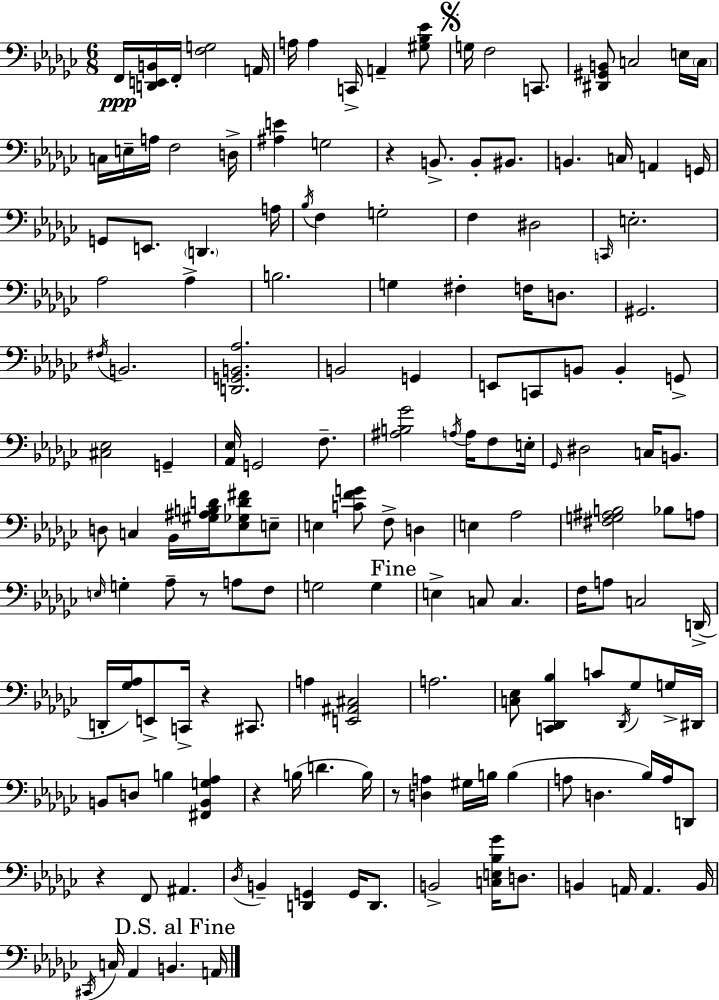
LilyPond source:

{
  \clef bass
  \numericTimeSignature
  \time 6/8
  \key ees \minor
  f,16\ppp <d, e, b,>16 f,16-. <f g>2 a,16 | a16 a4 c,16-> a,4-- <gis bes ees'>8 | \mark \markup { \musicglyph "scripts.segno" } g16 f2 c,8. | <dis, gis, b,>8 c2 e16 \parenthesize c16 | \break c16 e16-- a16 f2 d16-> | <ais e'>4 g2 | r4 b,8.-> b,8-. bis,8. | b,4. c16 a,4 g,16 | \break g,8 e,8. \parenthesize d,4. a16 | \acciaccatura { bes16 } f4 g2-. | f4 dis2 | \grace { c,16 } e2.-. | \break aes2 aes4-> | b2. | g4 fis4-. f16 d8. | gis,2. | \break \acciaccatura { fis16 } b,2. | <d, g, b, aes>2. | b,2 g,4 | e,8 c,8 b,8 b,4-. g,8-> | \break <cis ees>2 g,4-- | <aes, ees>16 g,2 f8.-- | <ais b ges'>2 \acciaccatura { a16 } a16 f8 e16-. | \grace { ges,16 } dis2 c16 b,8. | \break d8 c4 bes,16 <gis ais b d'>16 <ees ges d' fis'>8 e8-- | e4 <c' f' g'>8 f8-> d4 | e4 aes2 | <fis g ais b>2 bes8 a8 | \break \grace { e16 } g4-. aes8-- r8 a8 f8 | g2 g4 | \once \override Score.RehearsalMark.break-visibility = #begin-of-line-invisible \once \override Score.RehearsalMark.self-alignment-X = #RIGHT \mark "Fine" e4-> c8 c4. | f16 a8 c2 d,16->( | \break d,16-. <ges aes>16) e,8-> c,16-> r4 cis,8. | a4 <e, ais, cis>2 | a2. | <c ees>8 <c, des, bes>4 c'8 \acciaccatura { des,16 } ges8 g16-> dis,16 | \break b,8 d8 b4 <fis, b, g aes>4 | r4 b16( d'4. b16) | r8 <d a>4 gis16 b16 b4( | a8 d4. bes16) a16 d,8 | \break r4 f,8 ais,4. | \acciaccatura { des16 } b,4-- <d, g,>4 g,16 d,8. | b,2-> <c e bes ges'>16 d8. | b,4 a,16 a,4. b,16 | \break \acciaccatura { cis,16 } c16 aes,4 b,4. a,16 | \once \override Score.RehearsalMark.break-visibility = #begin-of-line-invisible \once \override Score.RehearsalMark.self-alignment-X = #RIGHT \mark "D.S. al Fine" \bar "|."
}